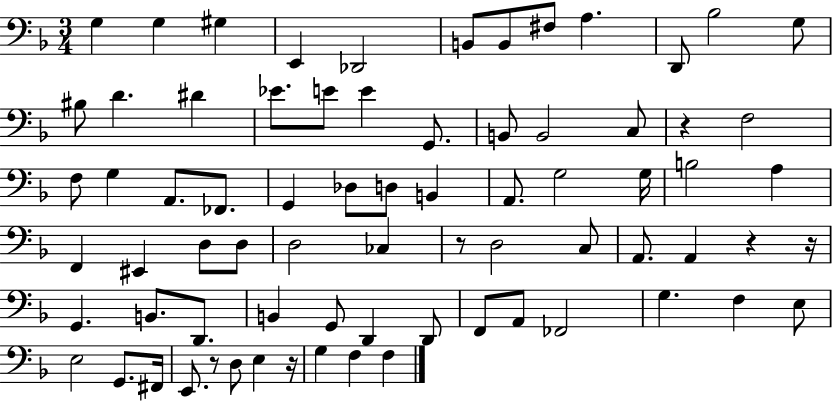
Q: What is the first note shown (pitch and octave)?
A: G3